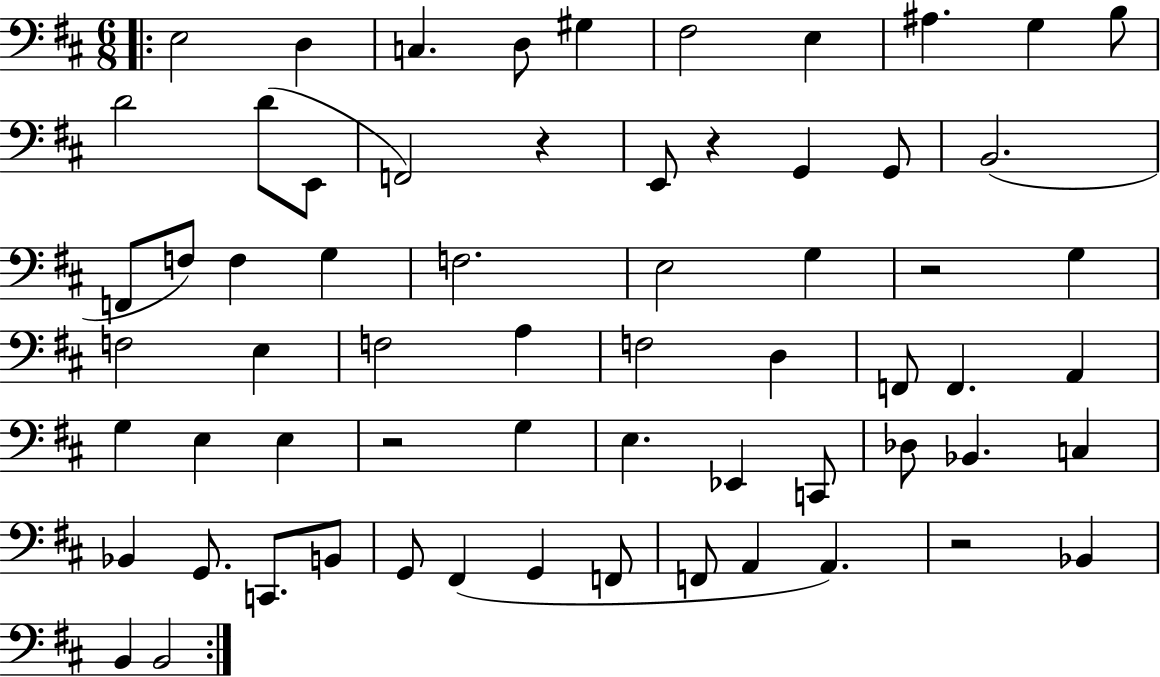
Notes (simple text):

E3/h D3/q C3/q. D3/e G#3/q F#3/h E3/q A#3/q. G3/q B3/e D4/h D4/e E2/e F2/h R/q E2/e R/q G2/q G2/e B2/h. F2/e F3/e F3/q G3/q F3/h. E3/h G3/q R/h G3/q F3/h E3/q F3/h A3/q F3/h D3/q F2/e F2/q. A2/q G3/q E3/q E3/q R/h G3/q E3/q. Eb2/q C2/e Db3/e Bb2/q. C3/q Bb2/q G2/e. C2/e. B2/e G2/e F#2/q G2/q F2/e F2/e A2/q A2/q. R/h Bb2/q B2/q B2/h